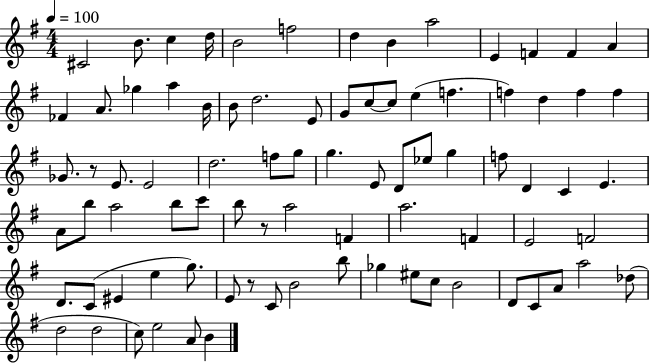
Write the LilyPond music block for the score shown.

{
  \clef treble
  \numericTimeSignature
  \time 4/4
  \key g \major
  \tempo 4 = 100
  cis'2 b'8. c''4 d''16 | b'2 f''2 | d''4 b'4 a''2 | e'4 f'4 f'4 a'4 | \break fes'4 a'8. ges''4 a''4 b'16 | b'8 d''2. e'8 | g'8 c''8~ c''8 e''4( f''4. | f''4) d''4 f''4 f''4 | \break ges'8. r8 e'8. e'2 | d''2. f''8 g''8 | g''4. e'8 d'8 ees''8 g''4 | f''8 d'4 c'4 e'4. | \break a'8 b''8 a''2 b''8 c'''8 | b''8 r8 a''2 f'4 | a''2. f'4 | e'2 f'2 | \break d'8. c'8( eis'4 e''4 g''8.) | e'8 r8 c'8 b'2 b''8 | ges''4 eis''8 c''8 b'2 | d'8 c'8 a'8 a''2 des''8( | \break d''2 d''2 | c''8) e''2 a'8 b'4 | \bar "|."
}